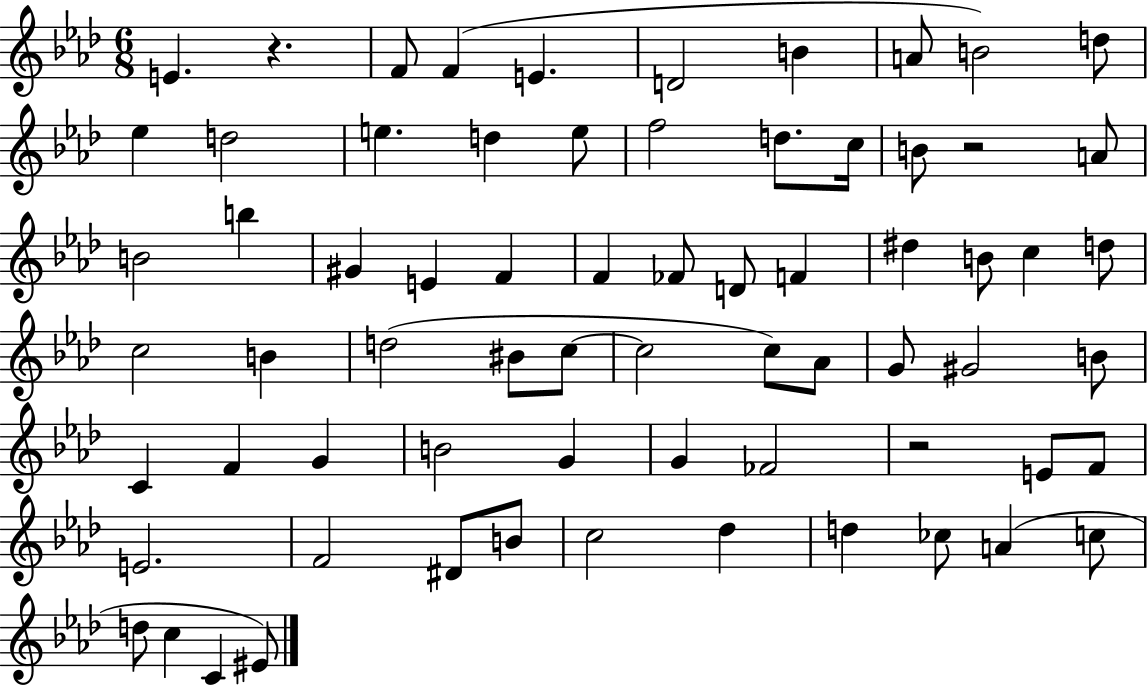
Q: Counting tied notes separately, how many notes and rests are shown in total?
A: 69